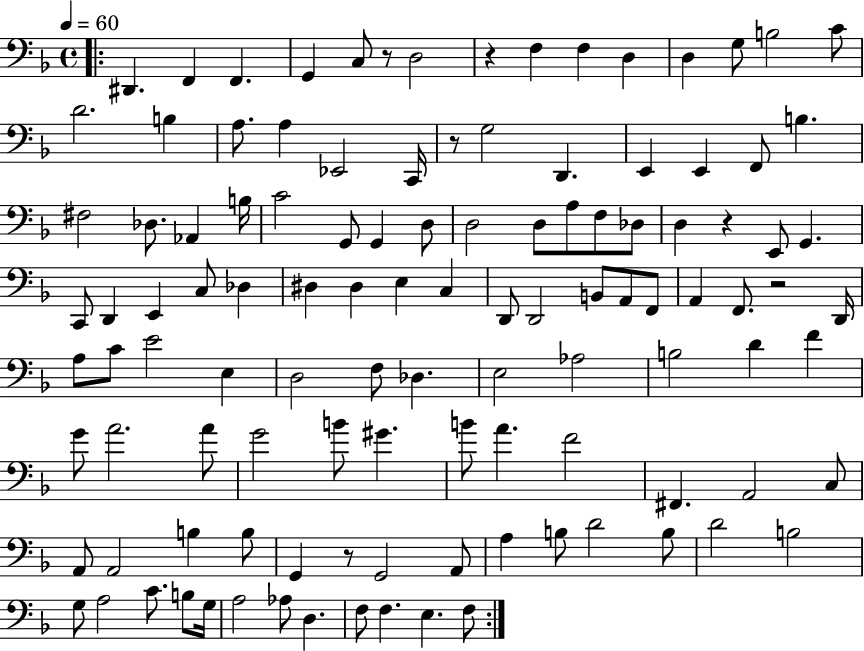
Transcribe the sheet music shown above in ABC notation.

X:1
T:
M:C
L:1/8
Q:1/4=60
K:F clef=bass
|: ^D,,3 F,,2 F,,3 | G,,2 C, z D,4 | z2 F,2 F,2 D,2 | D,2 G, =B,4 C |
D6 =B,2 | A,3/2 A,2 _E,,4 C,,/2 | z G,4 D,,3 | E,,2 E,,2 F,, =B,3 |
^F,4 _D,3/2 _A,,2 =B,/2 | C4 G,, G,,2 D, | D,4 D, A, F, _D, | D,2 z2 E,, G,,3 |
C,, D,,2 E,,2 C, _D,2 | ^D,2 ^D,2 E,2 C,2 | D,, D,,4 =B,, A,, F,, | A,,2 F,,3/2 z4 D,,/2 |
A, C E4 E,2 | D,4 F, _D,3 | E,4 _A,4 | =B,4 D2 F2 |
G A6 A | G4 =B ^G3 | =B A3 F4 | ^F,,3 A,,4 C, |
A,, A,,4 =B,2 =B, | G,,2 z G,,4 A,, | A,2 =B, D4 =B, | D4 =B,4 |
G, A,4 C3/2 =B, G,/2 | A,4 _A, D,3 | F, F,3 E,3 F, :|